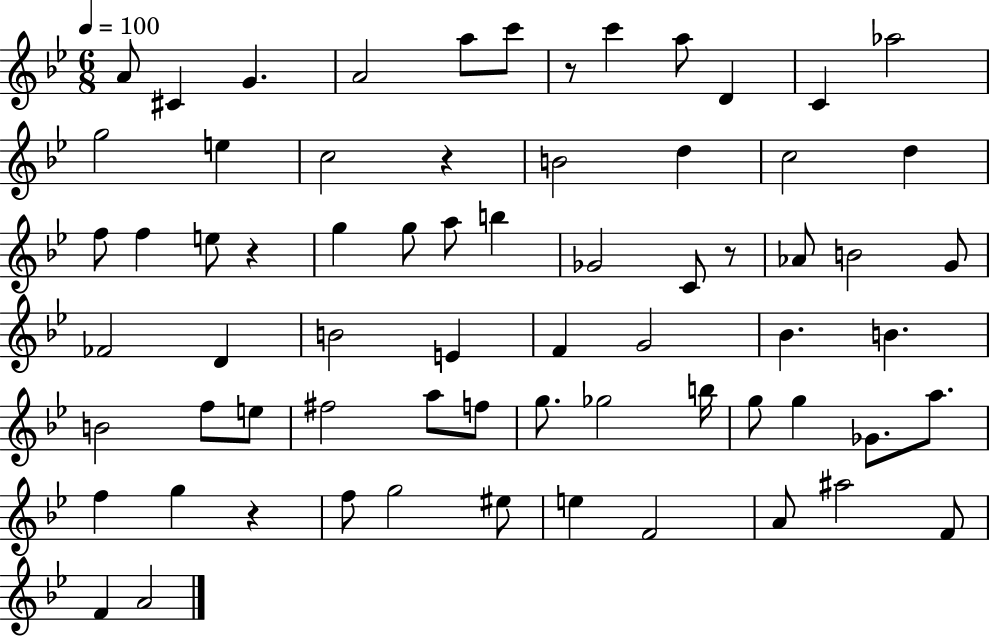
A4/e C#4/q G4/q. A4/h A5/e C6/e R/e C6/q A5/e D4/q C4/q Ab5/h G5/h E5/q C5/h R/q B4/h D5/q C5/h D5/q F5/e F5/q E5/e R/q G5/q G5/e A5/e B5/q Gb4/h C4/e R/e Ab4/e B4/h G4/e Fb4/h D4/q B4/h E4/q F4/q G4/h Bb4/q. B4/q. B4/h F5/e E5/e F#5/h A5/e F5/e G5/e. Gb5/h B5/s G5/e G5/q Gb4/e. A5/e. F5/q G5/q R/q F5/e G5/h E#5/e E5/q F4/h A4/e A#5/h F4/e F4/q A4/h